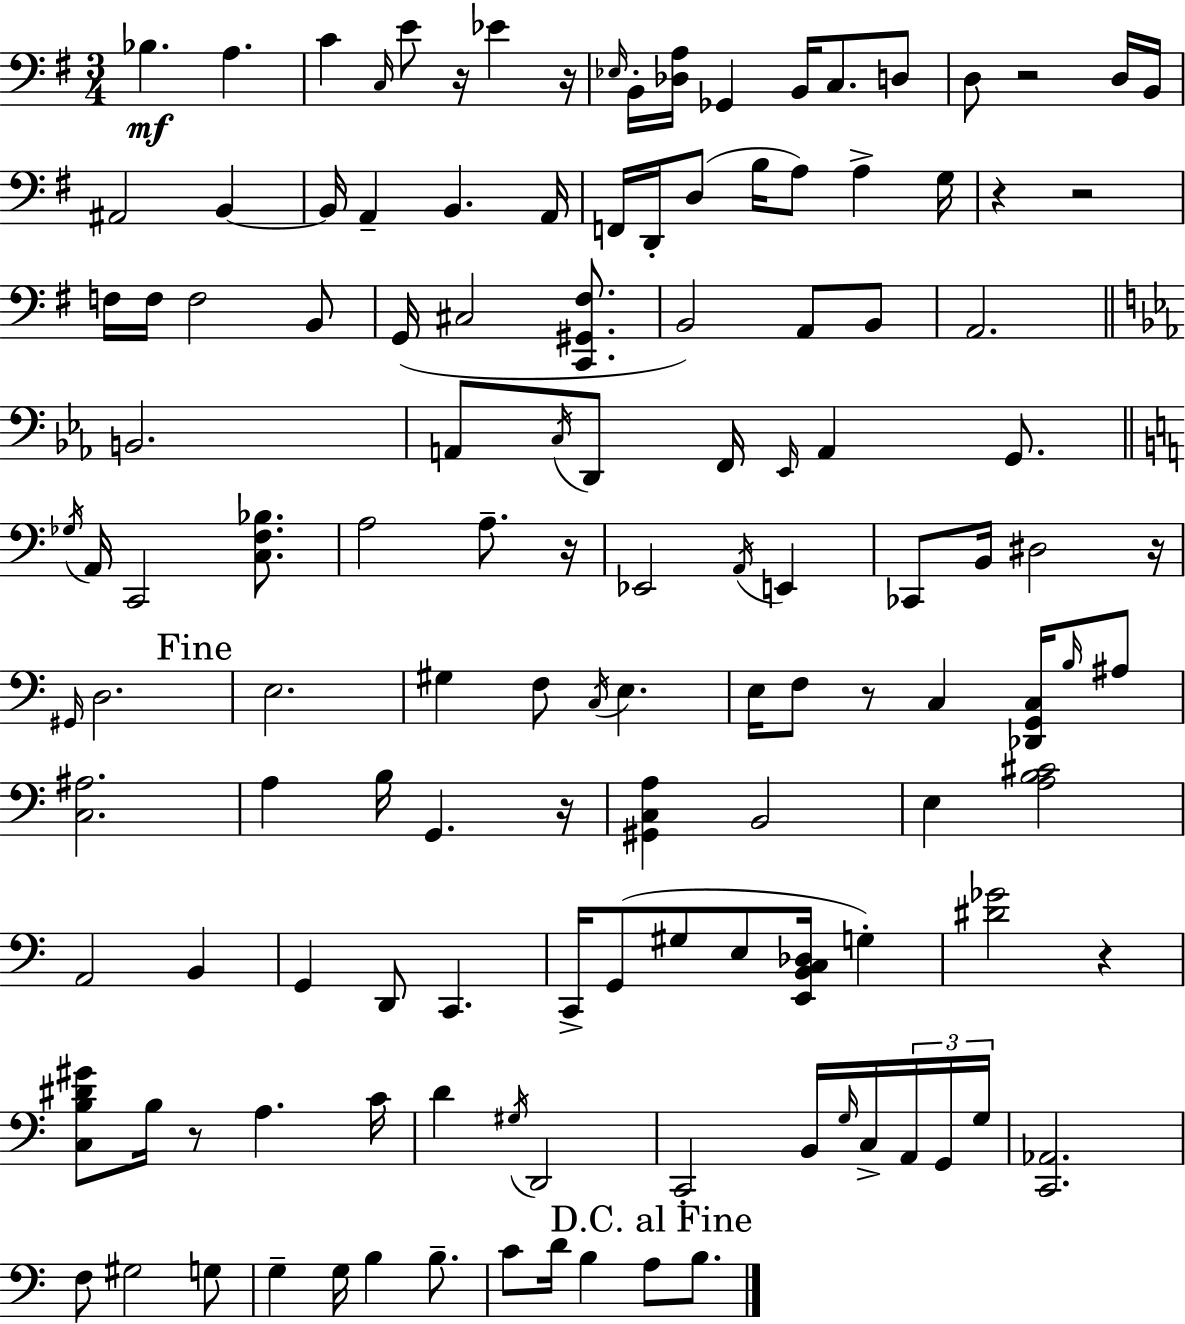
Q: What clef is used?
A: bass